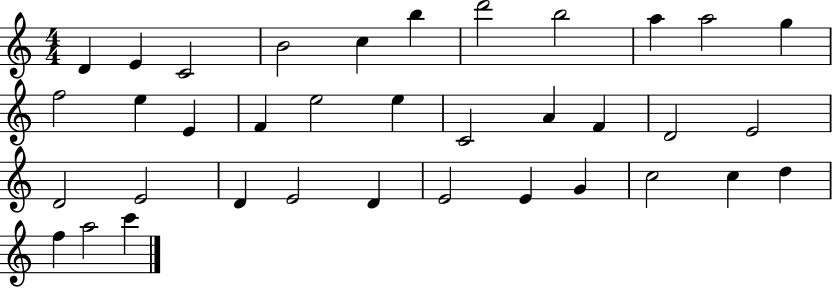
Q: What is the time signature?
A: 4/4